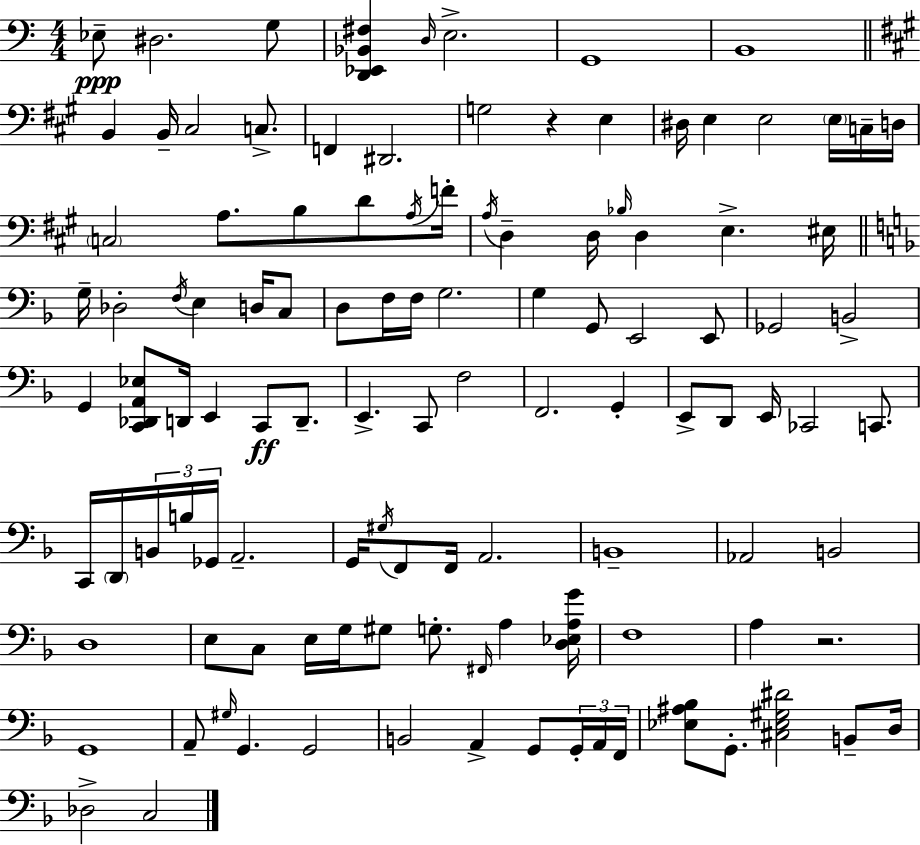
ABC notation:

X:1
T:
M:4/4
L:1/8
K:Am clef=bass
!ppp!!tenuto!_E, ^D,6 G, | [D,,_E,,_B,,^F,]2 {D,/2} !accent!=E,6 | G,,8 | B,,8 ||
K:A clef=bass
B,,2 !tenuto!B,,/2 C,4 !accent!=C,3/2 | =F,,2 ^D,,6 | =G,4 z2 E,2 | ^D,/2 E,2 E,4 E,/2 !tenuto!=C,/2 =D,/2 |
=C,4 A,3/2 B, D {/A,/2} .=F/2 | {/A,/2} !tenuto!D,2 D,/2 {_B,/2} D,2 !accent!E,3 ^E,/2 ||
K:F clef=bass
!tenuto!G,/2 ._D,4 {/F,/2} E,2 =D,/2 C, | D, F,/2 F,/2 G,6 | G,2 G,, E,,4 E,, | _G,,4 !accent!=B,,4 |
G,,2 [C,,_D,,A,,_E,] =D,,/2 =E,,2 !ff!C,, !tenuto!=D,,3/2 | !accent!E,,3 C,, F,4 | F,,6 .G,,2 | !accent!E,, D,, E,,/2 _C,,4 =C,,3/2 |
C,,/2 D,,/2 (3=B,,/2 =B,/2 _G,,/2 !tenuto!A,,6 | G,,/2 {/^G,/2} F,, F,,/2 A,,6 | !tenuto!=B,,8 | _A,,4 =B,,4 |
D,8 | E, C, E,/2 G,/2 ^G, .=G,3/2 {^F,,/2} A,2 [D,_E,A,=G]/2 | F,8 | A,2 z6 |
G,,8 | !tenuto!A,, {^G,/2} =G,,3 =G,,4 | =B,,4 !accent!A,,2 G,, (3.G,,/2 A,,/2 F,,/2 | [_E,^A,B,] .G,,3/2 [^C,_E,^G,^D]4 !tenuto!=B,, =D,/2 |
!accent!_D,4 C,4 |]